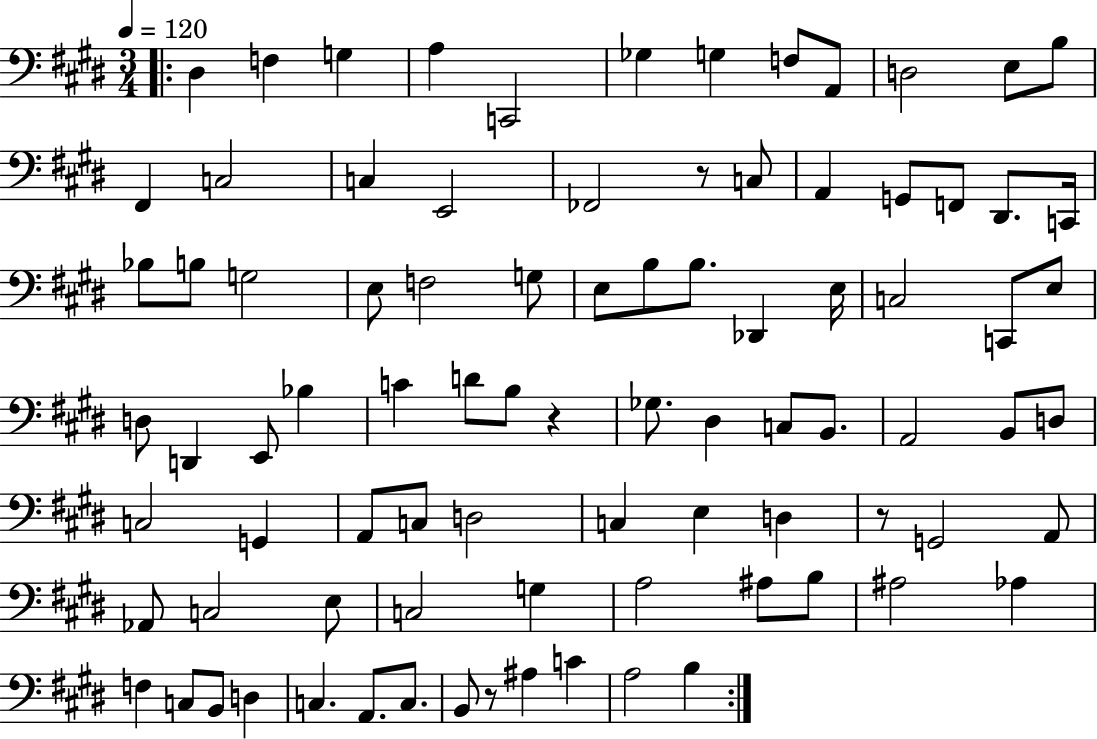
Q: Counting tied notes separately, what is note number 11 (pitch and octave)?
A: E3